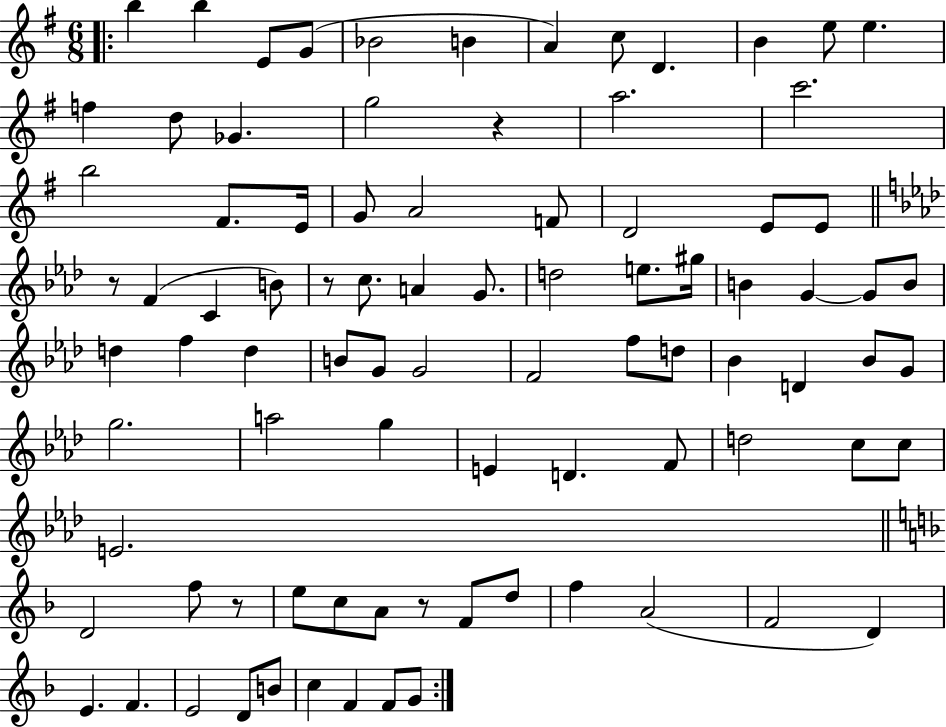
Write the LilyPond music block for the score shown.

{
  \clef treble
  \numericTimeSignature
  \time 6/8
  \key g \major
  \repeat volta 2 { \bar ".|:" b''4 b''4 e'8 g'8( | bes'2 b'4 | a'4) c''8 d'4. | b'4 e''8 e''4. | \break f''4 d''8 ges'4. | g''2 r4 | a''2. | c'''2. | \break b''2 fis'8. e'16 | g'8 a'2 f'8 | d'2 e'8 e'8 | \bar "||" \break \key f \minor r8 f'4( c'4 b'8) | r8 c''8. a'4 g'8. | d''2 e''8. gis''16 | b'4 g'4~ g'8 b'8 | \break d''4 f''4 d''4 | b'8 g'8 g'2 | f'2 f''8 d''8 | bes'4 d'4 bes'8 g'8 | \break g''2. | a''2 g''4 | e'4 d'4. f'8 | d''2 c''8 c''8 | \break e'2. | \bar "||" \break \key f \major d'2 f''8 r8 | e''8 c''8 a'8 r8 f'8 d''8 | f''4 a'2( | f'2 d'4) | \break e'4. f'4. | e'2 d'8 b'8 | c''4 f'4 f'8 g'8 | }
}